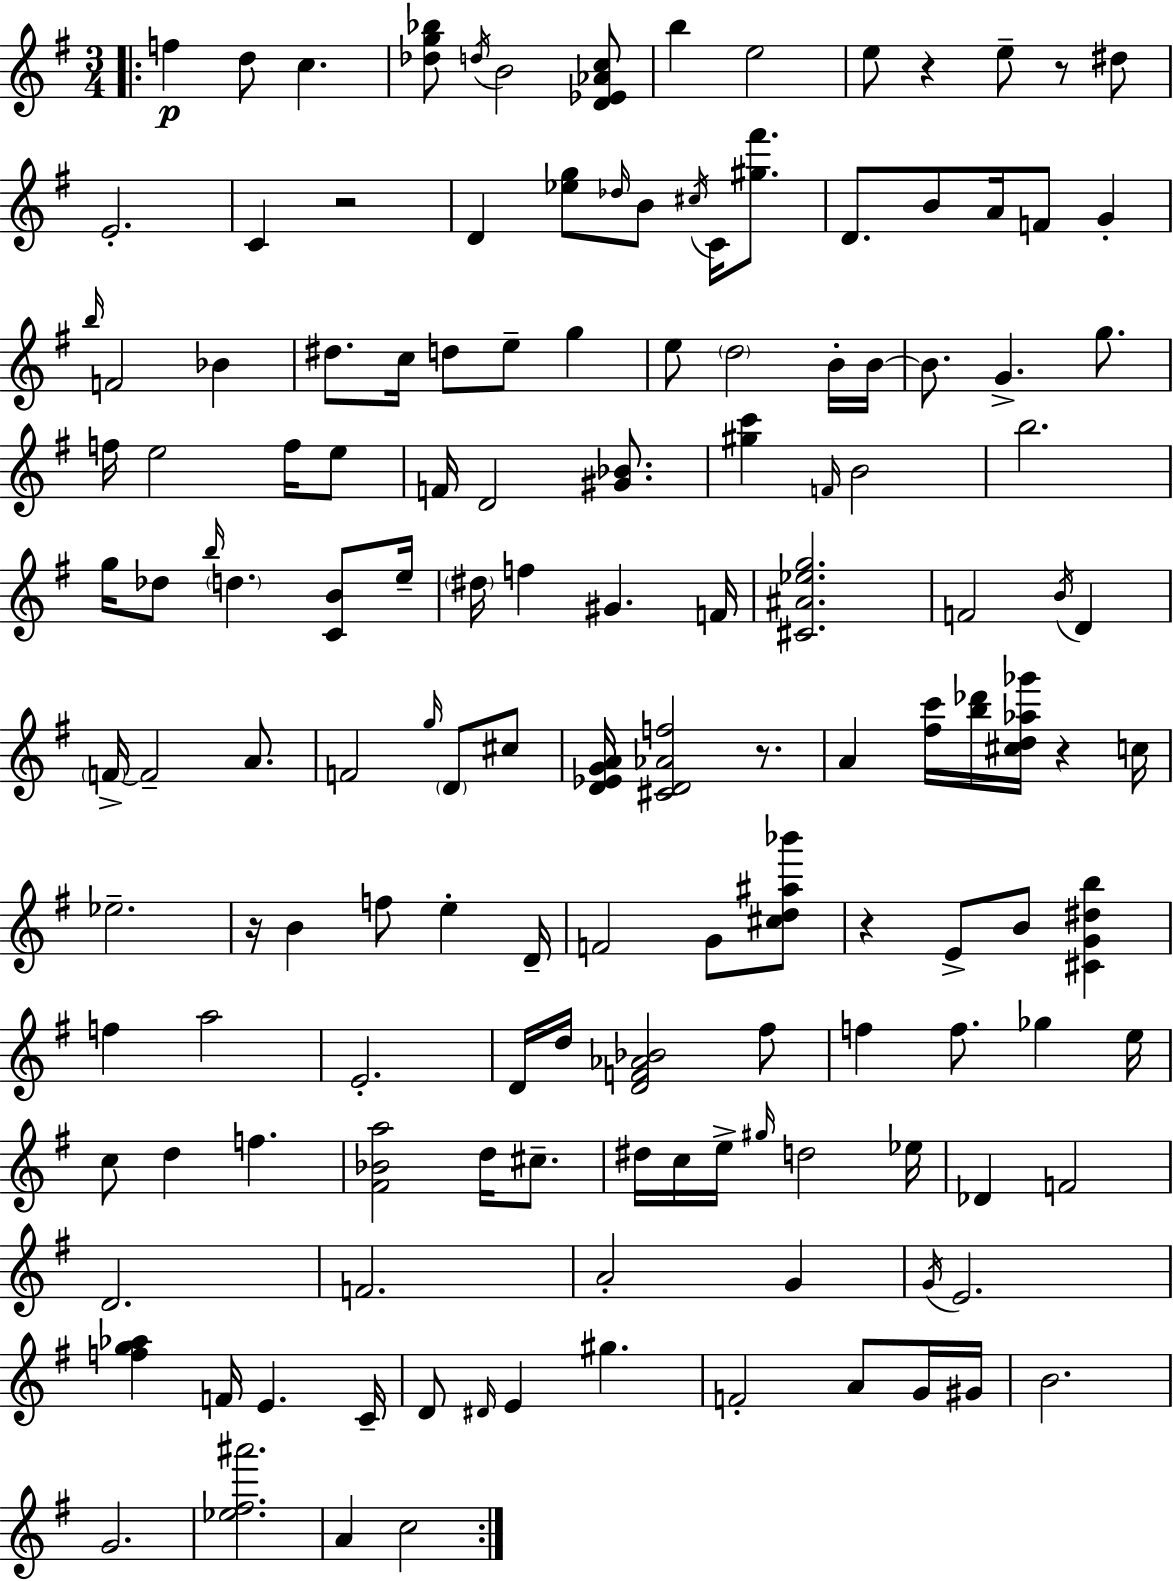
{
  \clef treble
  \numericTimeSignature
  \time 3/4
  \key e \minor
  \repeat volta 2 { \bar ".|:" f''4\p d''8 c''4. | <des'' g'' bes''>8 \acciaccatura { d''16 } b'2 <d' ees' aes' c''>8 | b''4 e''2 | e''8 r4 e''8-- r8 dis''8 | \break e'2.-. | c'4 r2 | d'4 <ees'' g''>8 \grace { des''16 } b'8 \acciaccatura { cis''16 } c'16 <gis'' fis'''>8. | d'8. b'8 a'16 f'8 g'4-. | \break \grace { b''16 } f'2 bes'4 | dis''8. c''16 d''8 e''8-- g''4 | e''8 \parenthesize d''2 b'16-. b'16~ | b'8. g'4.-> g''8. | \break f''16 e''2 f''16 e''8 | f'16 d'2 <gis' bes'>8. | <gis'' c'''>4 \grace { f'16 } b'2 | b''2. | \break g''16 des''8 \grace { b''16 } \parenthesize d''4. <c' b'>8 e''16-- | \parenthesize dis''16 f''4 gis'4. f'16 | <cis' ais' ees'' g''>2. | f'2 \acciaccatura { b'16 } d'4 | \break \parenthesize f'16->~ f'2-- a'8. | f'2 \grace { g''16 } \parenthesize d'8 cis''8 | <d' ees' g' a'>16 <cis' d' aes' f''>2 r8. | a'4 <fis'' c'''>16 <b'' des'''>16 <cis'' d'' aes'' ges'''>16 r4 c''16 | \break ees''2.-- | r16 b'4 f''8 e''4-. d'16-- | f'2 g'8 <cis'' d'' ais'' bes'''>8 | r4 e'8-> b'8 <cis' g' dis'' b''>4 | \break f''4 a''2 | e'2.-. | d'16 d''16 <d' f' aes' bes'>2 fis''8 | f''4 f''8. ges''4 e''16 | \break c''8 d''4 f''4. | <fis' bes' a''>2 d''16 cis''8.-- | dis''16 c''16 e''16-> \grace { gis''16 } d''2 ees''16 | des'4 f'2 | \break d'2. | f'2. | a'2-. g'4 | \acciaccatura { g'16 } e'2. | \break <f'' g'' aes''>4 f'16 e'4. c'16-- | d'8 \grace { dis'16 } e'4 gis''4. | f'2-. a'8 g'16 gis'16 | b'2. | \break g'2. | <ees'' fis'' ais'''>2. | a'4 c''2 | }
}